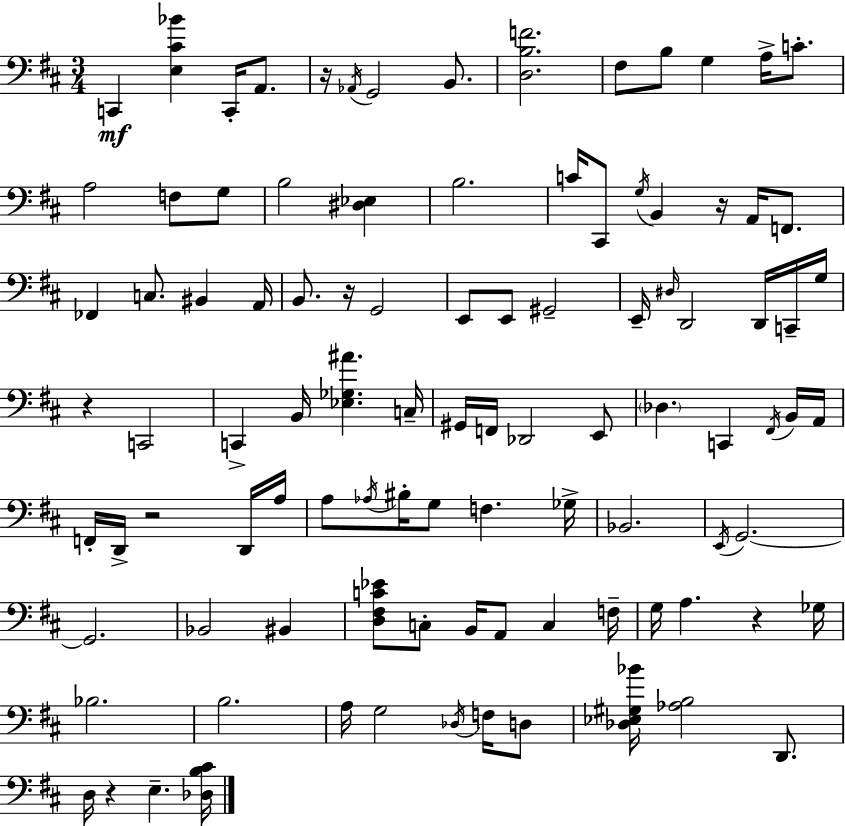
C2/q [E3,C#4,Bb4]/q C2/s A2/e. R/s {Ab2/s} G2/h B2/e. [D3,B3,F4]/h. F#3/e B3/e G3/q A3/s C4/e. A3/h F3/e G3/e B3/h [D#3,Eb3]/q B3/h. C4/s C#2/e {G3/s} B2/q R/s A2/s F2/e. Fb2/q C3/e. B#2/q A2/s B2/e. R/s G2/h E2/e E2/e G#2/h E2/s {D#3/s} D2/h D2/s C2/s G3/s R/q C2/h C2/q B2/s [Eb3,Gb3,A#4]/q. C3/s G#2/s F2/s Db2/h E2/e Db3/q. C2/q {F#2/s} B2/s A2/s F2/s D2/s R/h D2/s A3/s A3/e {Ab3/s} B#3/s G3/e F3/q. Gb3/s Bb2/h. {E2/s} G2/h. G2/h. Bb2/h B#2/q [D3,F#3,C4,Eb4]/e C3/e B2/s A2/e C3/q F3/s G3/s A3/q. R/q Gb3/s Bb3/h. B3/h. A3/s G3/h {Db3/s} F3/s D3/e [Db3,Eb3,G#3,Bb4]/s [Ab3,B3]/h D2/e. D3/s R/q E3/q. [Db3,B3,C#4]/s